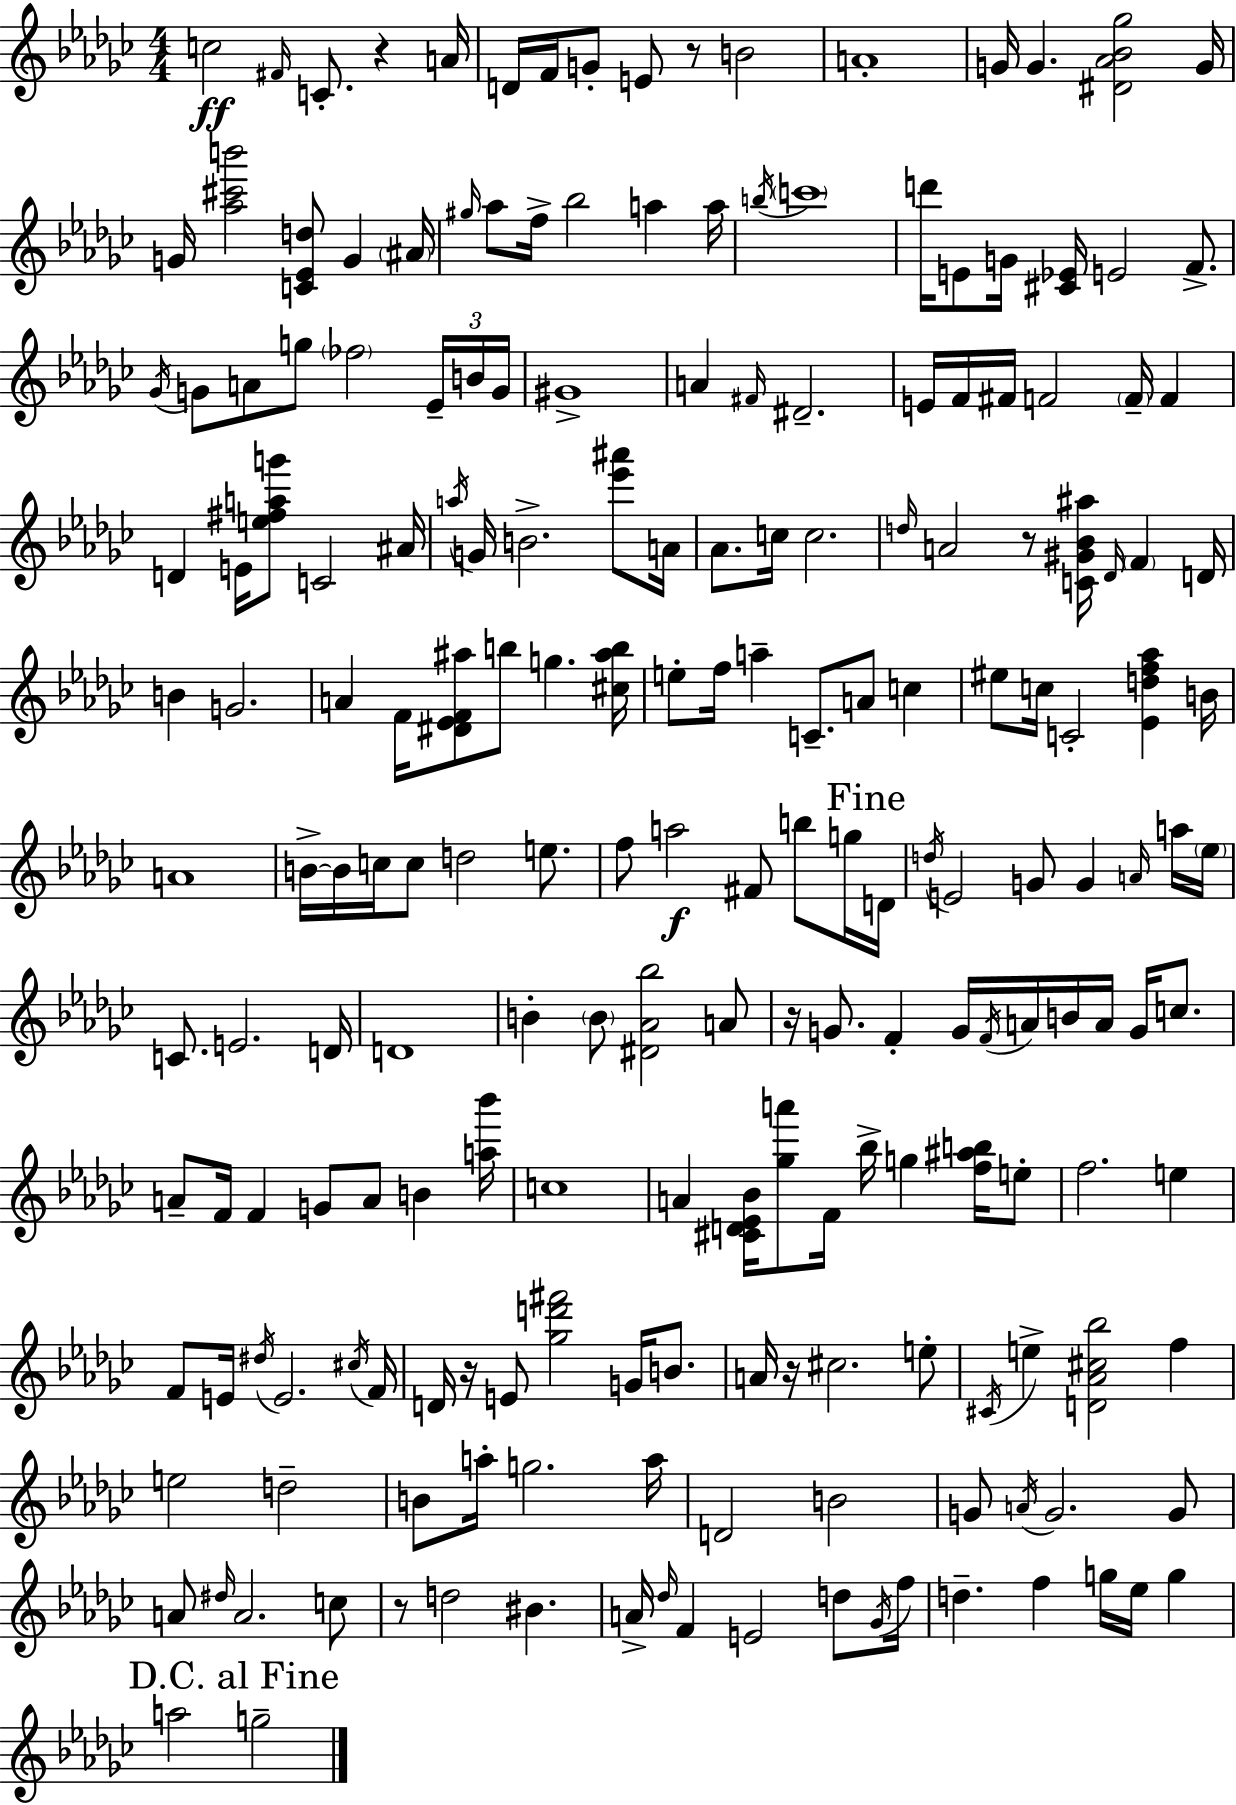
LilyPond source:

{
  \clef treble
  \numericTimeSignature
  \time 4/4
  \key ees \minor
  c''2\ff \grace { fis'16 } c'8.-. r4 a'16 | d'16 f'16 g'8-. e'8 r8 b'2 | a'1-. | g'16 g'4. <dis' aes' bes' ges''>2 g'16 | \break g'16 <aes'' cis''' b'''>2 <c' ees' d''>8 g'4 \parenthesize ais'16 | \grace { gis''16 } aes''8 f''16-> bes''2 a''4 a''16 | \acciaccatura { b''16 } \parenthesize c'''1 | d'''16 e'8 g'16 <cis' ees'>16 e'2 f'8.-> | \break \acciaccatura { ges'16 } g'8 a'8 g''8 \parenthesize fes''2 \tuplet 3/2 { ees'16-- b'16 g'16 } | gis'1-> | a'4 \grace { fis'16 } dis'2.-- | e'16 f'16 fis'16 f'2 \parenthesize f'16-- f'4 | \break d'4 e'16 <e'' fis'' a'' g'''>8 c'2 ais'16 | \acciaccatura { a''16 } g'16 b'2.-> <ees''' ais'''>8 a'16 | aes'8. c''16 c''2. | \grace { d''16 } a'2 r8 <c' gis' bes' ais''>16 \grace { des'16 } \parenthesize f'4 d'16 | \break b'4 g'2. | a'4 f'16 <dis' ees' f' ais''>8 b''8 g''4. <cis'' ais'' b''>16 | e''8-. f''16 a''4-- c'8.-- a'8 c''4 | eis''8 c''16 c'2-. <ees' d'' f'' aes''>4 b'16 | \break a'1 | b'16->~ b'16 c''16 c''8 d''2 e''8. | f''8 a''2\f fis'8 b''8 g''16 d'16 | \once \override Score.RehearsalMark.break-visibility = #begin-of-line-invisible \once \override Score.RehearsalMark.self-alignment-X = #RIGHT \mark "Fine" \acciaccatura { d''16 } e'2 g'8 g'4 \grace { a'16 } a''16 \parenthesize ees''16 | \break c'8. e'2. d'16 | d'1 | b'4-. \parenthesize b'8 <dis' aes' bes''>2 a'8 | r16 g'8. f'4-. g'16 \acciaccatura { f'16 } a'16 b'16 a'16 g'16 c''8. | \break a'8-- f'16 f'4 g'8 a'8 b'4 <a'' bes'''>16 | c''1 | a'4 <cis' d' ees' bes'>16 <ges'' a'''>8 f'16 bes''16-> g''4 <f'' ais'' b''>16 e''8-. | f''2. e''4 | \break f'8 e'16 \acciaccatura { dis''16 } e'2. \acciaccatura { cis''16 } f'16 | d'16 r16 e'8 <ges'' d''' fis'''>2 g'16 b'8. | a'16 r16 cis''2. e''8-. | \acciaccatura { cis'16 } e''4-> <d' aes' cis'' bes''>2 f''4 | \break e''2 d''2-- | b'8 a''16-. g''2. a''16 | d'2 b'2 | g'8 \acciaccatura { a'16 } g'2. g'8 | \break a'8 \grace { dis''16 } a'2. c''8 | r8 d''2 bis'4. | a'16-> \grace { des''16 } f'4 e'2 d''8 \acciaccatura { ges'16 } f''16 | d''4.-- f''4 g''16 ees''16 g''4 | \break a''2 g''2-- | \once \override Score.RehearsalMark.break-visibility = #begin-of-line-invisible \once \override Score.RehearsalMark.self-alignment-X = #RIGHT \mark "D.C. al Fine" \bar "|."
}